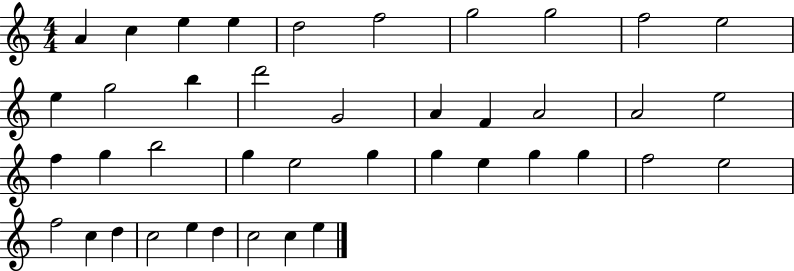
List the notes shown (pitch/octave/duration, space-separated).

A4/q C5/q E5/q E5/q D5/h F5/h G5/h G5/h F5/h E5/h E5/q G5/h B5/q D6/h G4/h A4/q F4/q A4/h A4/h E5/h F5/q G5/q B5/h G5/q E5/h G5/q G5/q E5/q G5/q G5/q F5/h E5/h F5/h C5/q D5/q C5/h E5/q D5/q C5/h C5/q E5/q